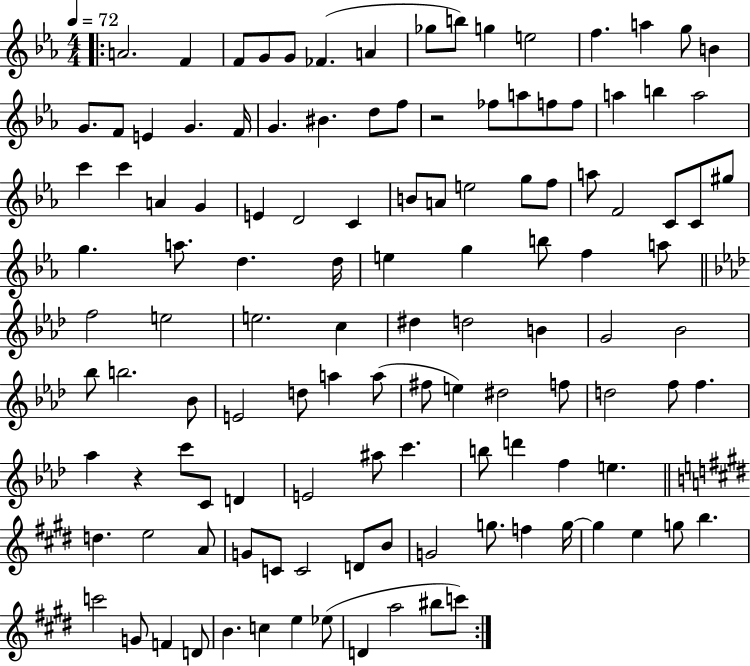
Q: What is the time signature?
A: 4/4